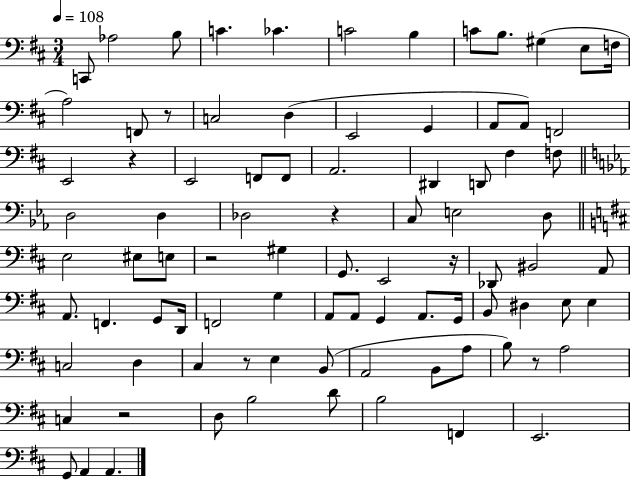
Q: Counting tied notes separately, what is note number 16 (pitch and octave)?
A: D3